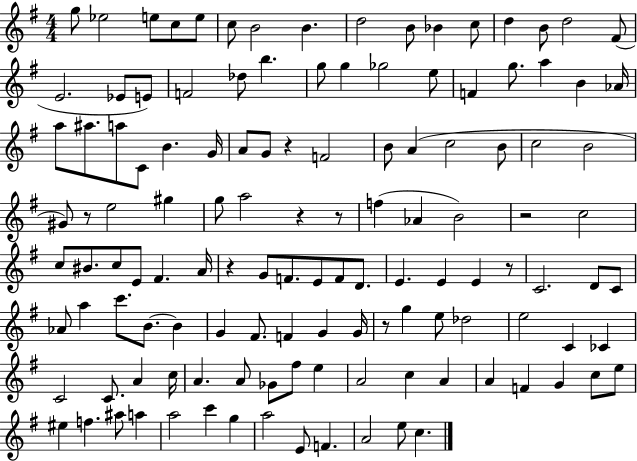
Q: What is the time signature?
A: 4/4